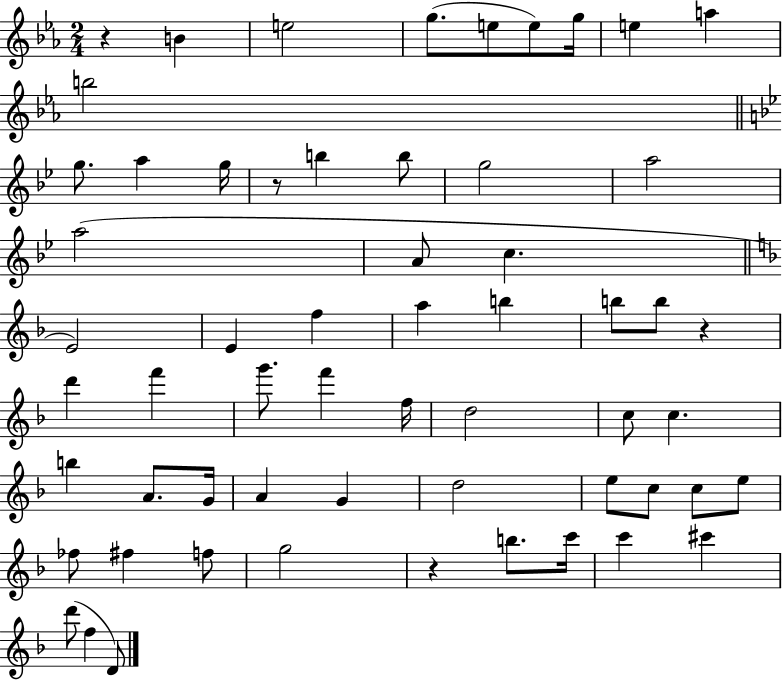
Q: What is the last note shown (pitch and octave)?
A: D4